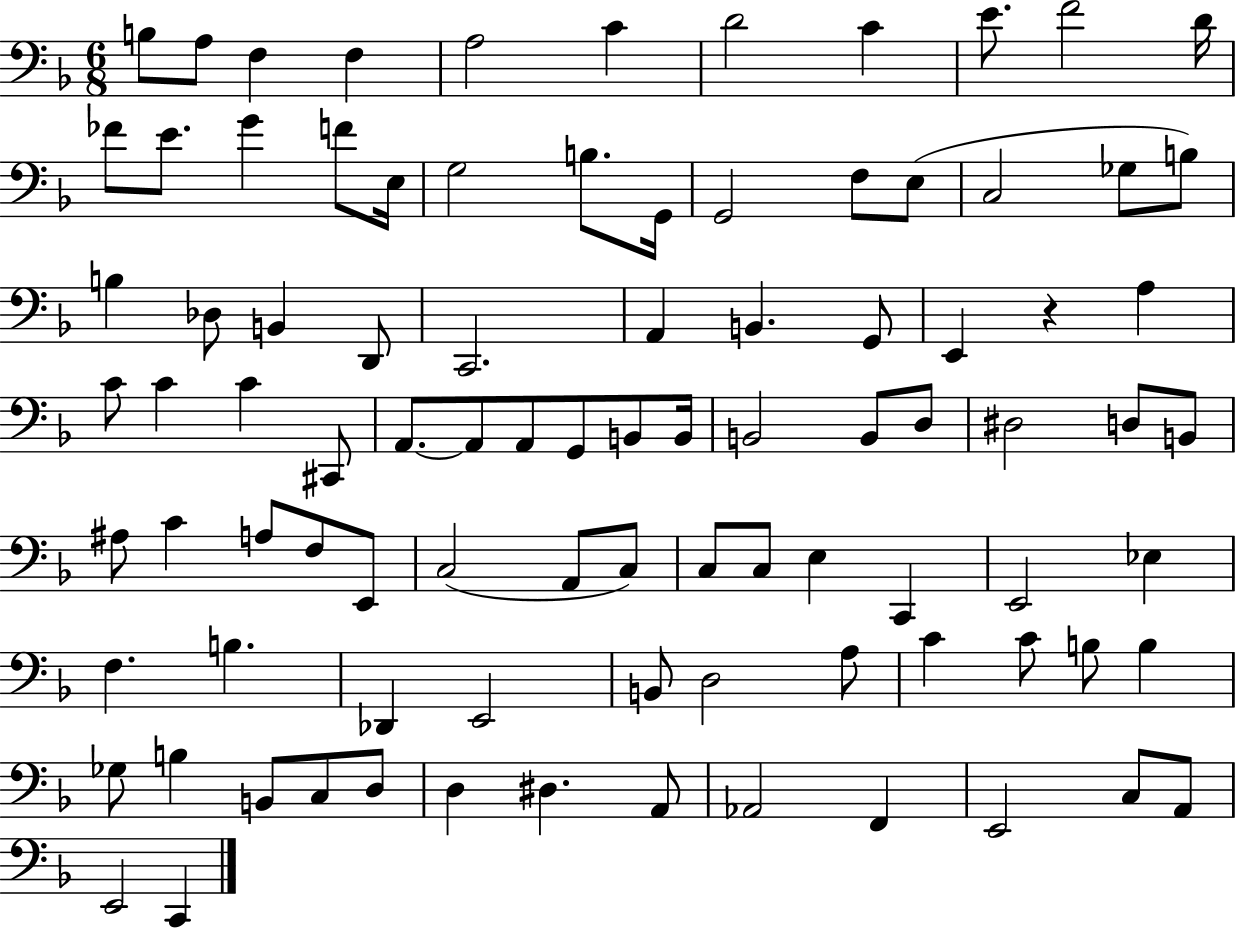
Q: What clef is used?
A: bass